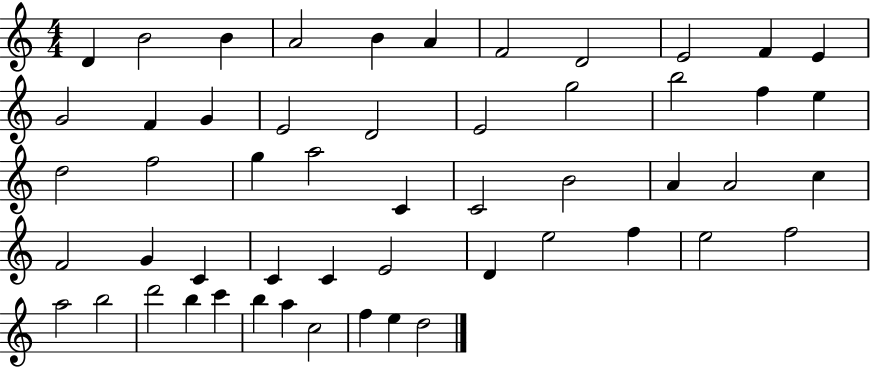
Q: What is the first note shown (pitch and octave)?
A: D4